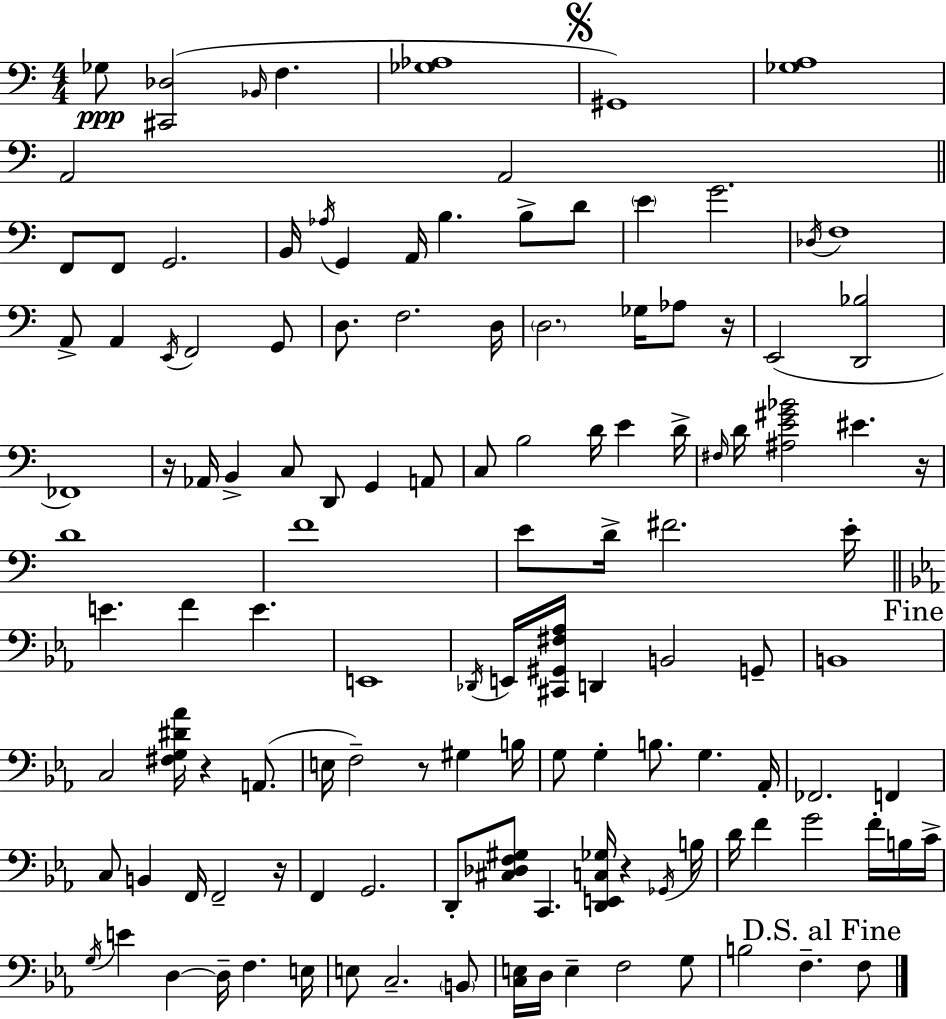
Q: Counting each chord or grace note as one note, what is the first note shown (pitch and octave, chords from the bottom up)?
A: Gb3